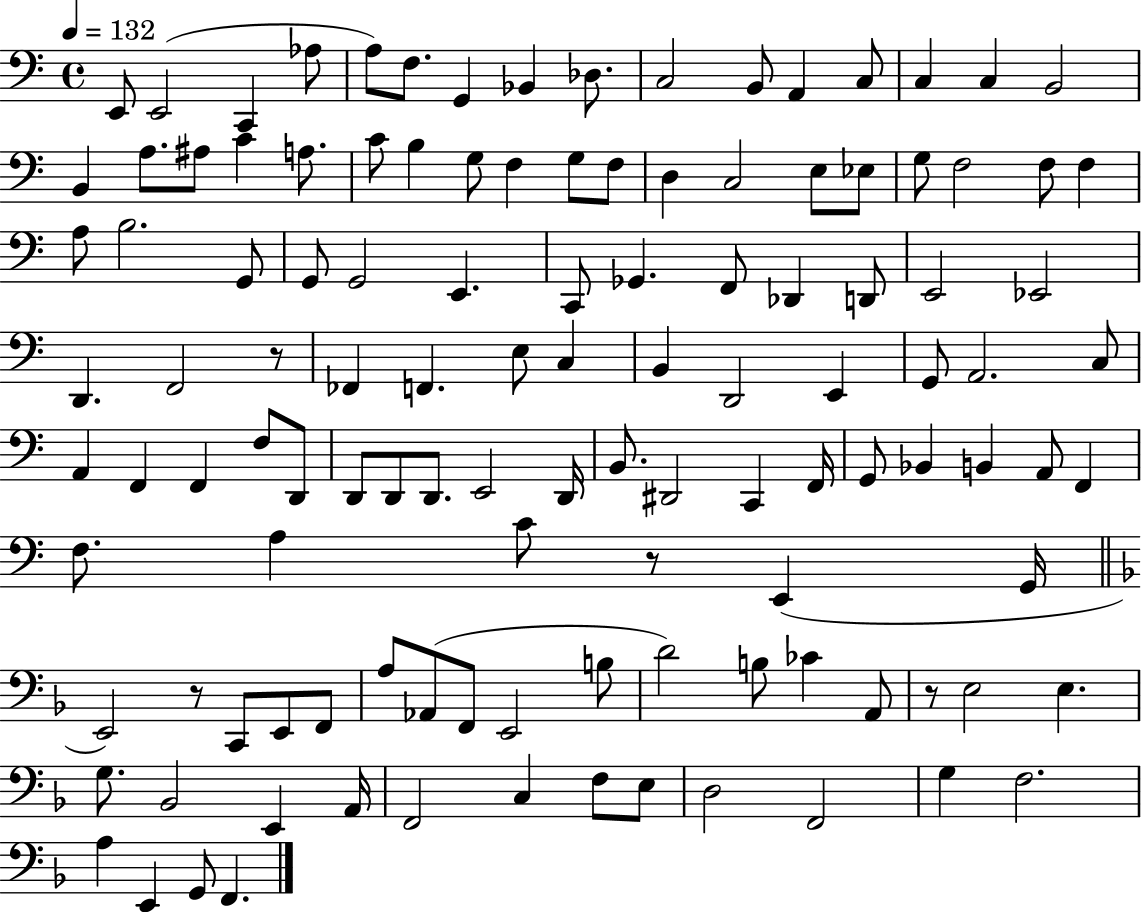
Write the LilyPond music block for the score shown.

{
  \clef bass
  \time 4/4
  \defaultTimeSignature
  \key c \major
  \tempo 4 = 132
  e,8 e,2( c,4 aes8 | a8) f8. g,4 bes,4 des8. | c2 b,8 a,4 c8 | c4 c4 b,2 | \break b,4 a8. ais8 c'4 a8. | c'8 b4 g8 f4 g8 f8 | d4 c2 e8 ees8 | g8 f2 f8 f4 | \break a8 b2. g,8 | g,8 g,2 e,4. | c,8 ges,4. f,8 des,4 d,8 | e,2 ees,2 | \break d,4. f,2 r8 | fes,4 f,4. e8 c4 | b,4 d,2 e,4 | g,8 a,2. c8 | \break a,4 f,4 f,4 f8 d,8 | d,8 d,8 d,8. e,2 d,16 | b,8. dis,2 c,4 f,16 | g,8 bes,4 b,4 a,8 f,4 | \break f8. a4 c'8 r8 e,4( g,16 | \bar "||" \break \key f \major e,2) r8 c,8 e,8 f,8 | a8 aes,8( f,8 e,2 b8 | d'2) b8 ces'4 a,8 | r8 e2 e4. | \break g8. bes,2 e,4 a,16 | f,2 c4 f8 e8 | d2 f,2 | g4 f2. | \break a4 e,4 g,8 f,4. | \bar "|."
}